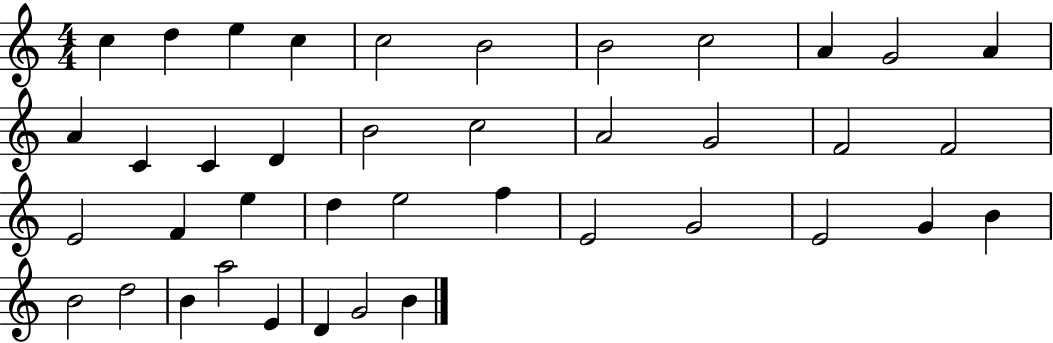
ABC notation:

X:1
T:
M:4/4
L:1/8
K:C
c2 d2 e2 c2 | c4 B4 | B4 c4 | A2 G4 A2 |
A2 C2 C2 D2 | B4 c4 | A4 G4 | F4 F4 |
E4 F2 e2 | d2 e4 f2 | E4 G4 | E4 G2 B2 |
B4 d4 | B2 a4 E2 | D2 G4 B2 |]